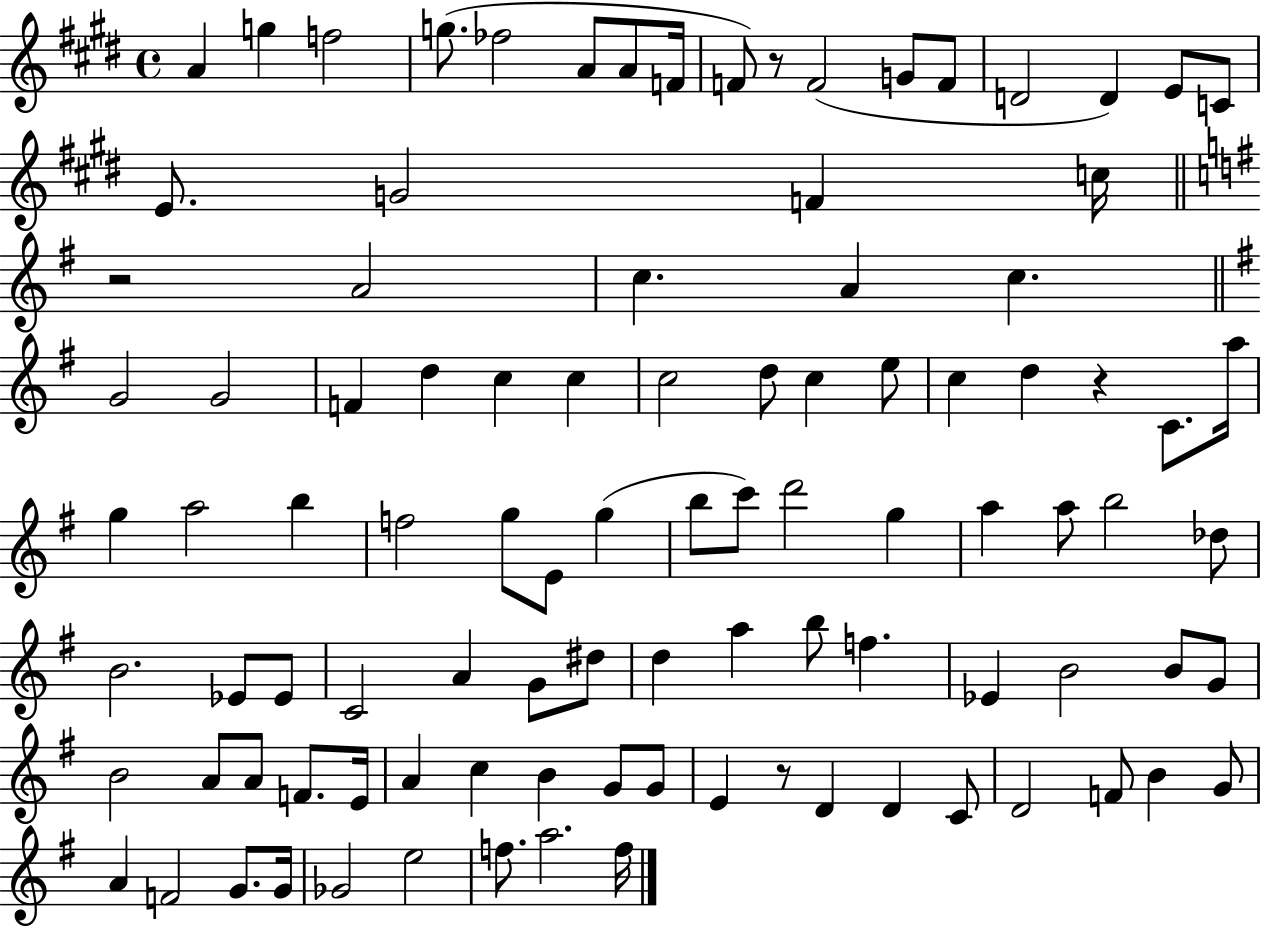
X:1
T:
M:C
L:1/8
K:E
A2 =g2 =f4 | (=g3/2 _f4 A A =F/2 | =F) z (=F4 =G =F | =D4 =D2) E =C |
E3/2 =G4 =F2 =c/2 ||
K:G
z4 A4 | c3 A2 c3 ||
K:Em
G4 G4 | =F2 d2 c2 c2 | c4 d c2 e | c2 d2 z2 C3/2 a/2 |
g2 a4 b2 | =f4 g E (g2 | b c') d'4 g2 | a2 a b4 _d |
B6 _E _E | C4 A2 G ^d | d2 a2 b =f3 | _E2 B4 B G |
B4 A A =F3/2 E/2 | A2 c2 B2 G G | E2 z D2 D2 C | D4 =F B2 G |
A2 =F4 G3/2 G/2 | _G4 e4 | =f3/2 a6 =f/2 |]